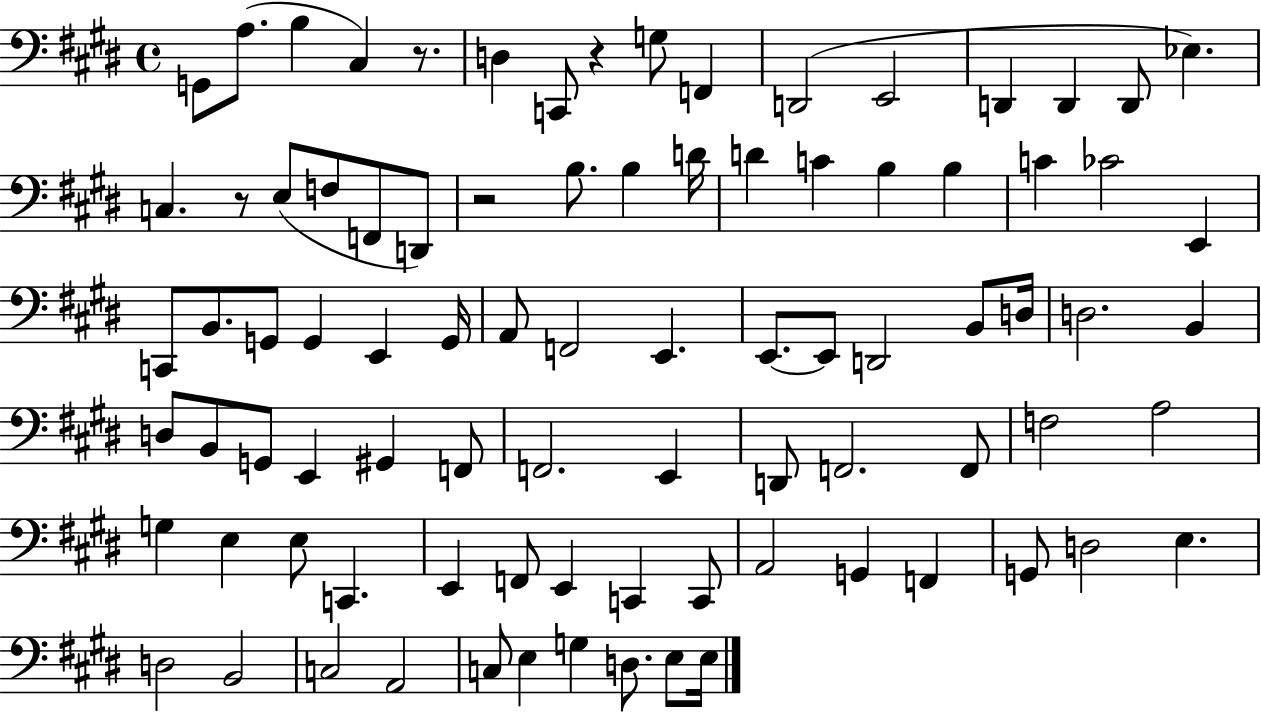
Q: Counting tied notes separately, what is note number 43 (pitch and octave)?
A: D3